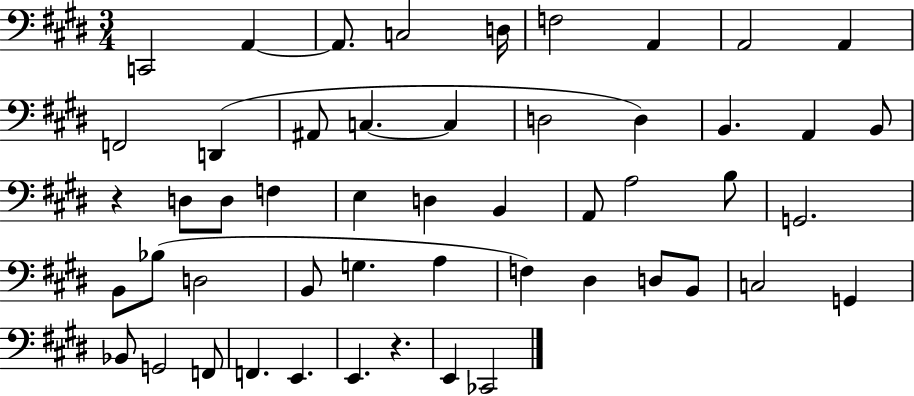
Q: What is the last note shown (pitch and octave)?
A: Cb2